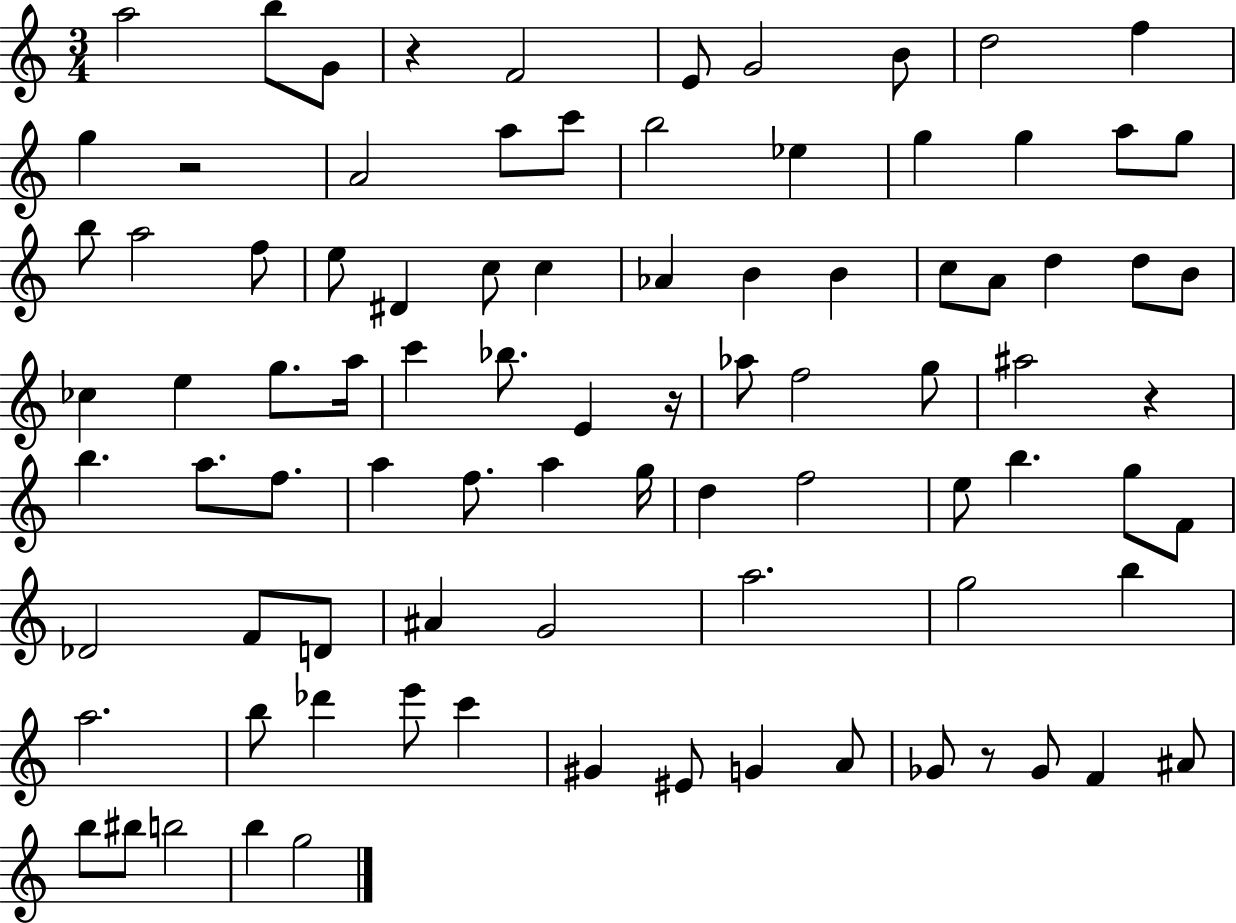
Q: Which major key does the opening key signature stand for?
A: C major